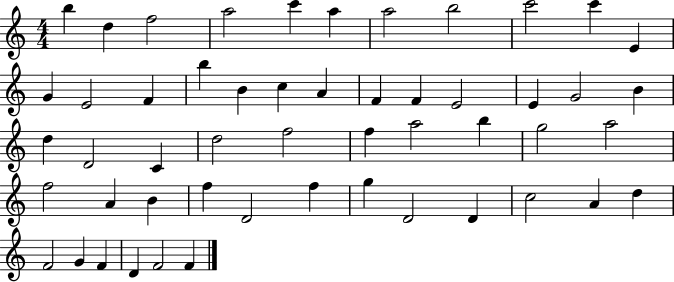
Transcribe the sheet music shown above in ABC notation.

X:1
T:
M:4/4
L:1/8
K:C
b2 d2 f4 | a4 c'2 a2 | a4 b4 | c'4 c'2 E2 |
G2 E4 F2 | b2 B2 c2 A2 | F2 F2 E4 | E2 G4 B2 |
d2 D4 C2 | d4 f4 | f2 a4 b2 | g4 a4 |
f4 A2 B2 | f2 D4 f2 | g2 D4 D2 | c4 A2 d2 |
F4 G2 F2 | D2 F4 F2 |]